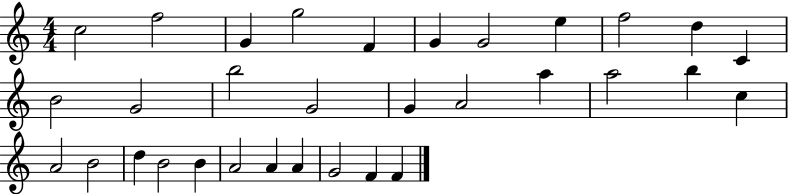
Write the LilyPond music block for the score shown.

{
  \clef treble
  \numericTimeSignature
  \time 4/4
  \key c \major
  c''2 f''2 | g'4 g''2 f'4 | g'4 g'2 e''4 | f''2 d''4 c'4 | \break b'2 g'2 | b''2 g'2 | g'4 a'2 a''4 | a''2 b''4 c''4 | \break a'2 b'2 | d''4 b'2 b'4 | a'2 a'4 a'4 | g'2 f'4 f'4 | \break \bar "|."
}